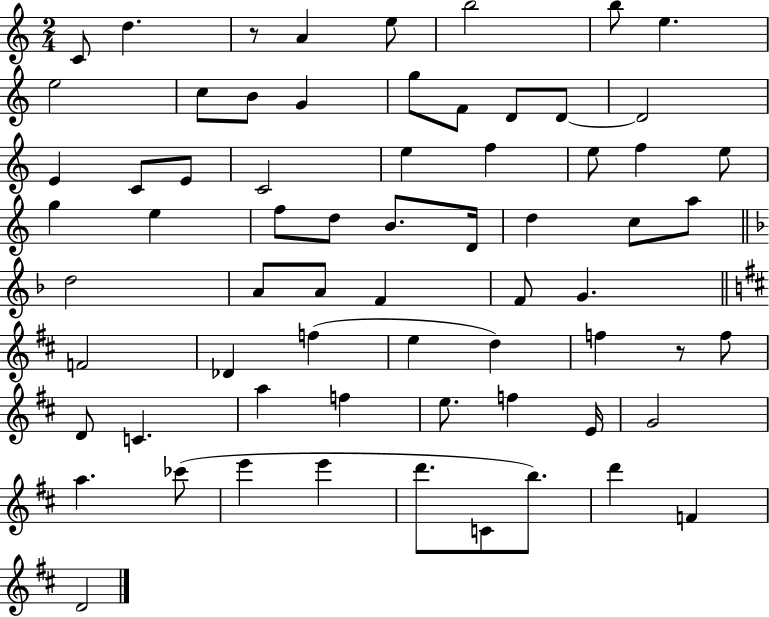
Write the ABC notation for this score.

X:1
T:
M:2/4
L:1/8
K:C
C d3 | z A2 e | b4 | b e3 |
e4 | c B G2 | g F D D- | D4 |
E2 C E | C4 | e2 f2 | e f2 e |
g2 e2 | f d B3/2 D/2 | d2 c a ||
K:F
d4 | A A F2 | F G3 ||
K:D
=F4 | _D2 (=f2 | e2 d2) | =f2 z =f |
D =C3 | a2 =f2 | e3/2 =f2 E/2 | G4 |
a3 (_c' | e'2 e'2 | d'3/2 =C b3/2) | d'2 =F2 |
D4 |]